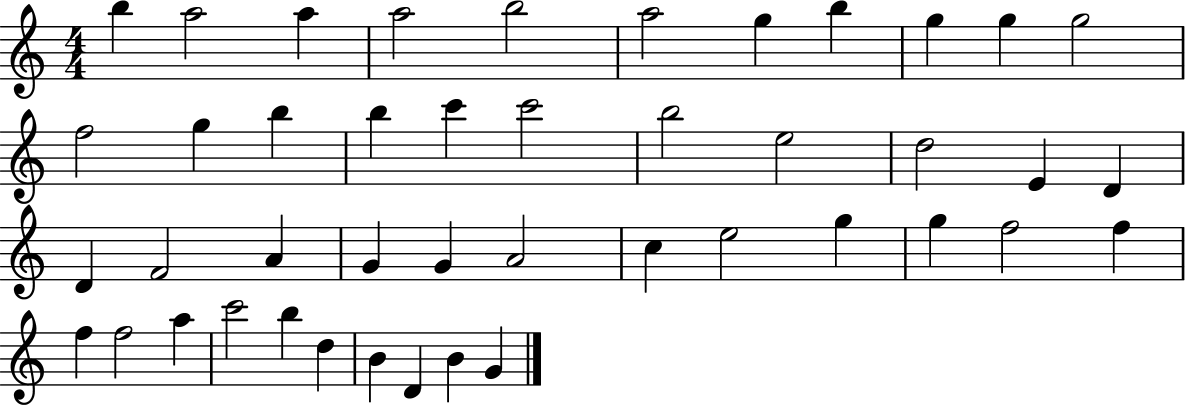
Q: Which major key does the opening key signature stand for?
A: C major